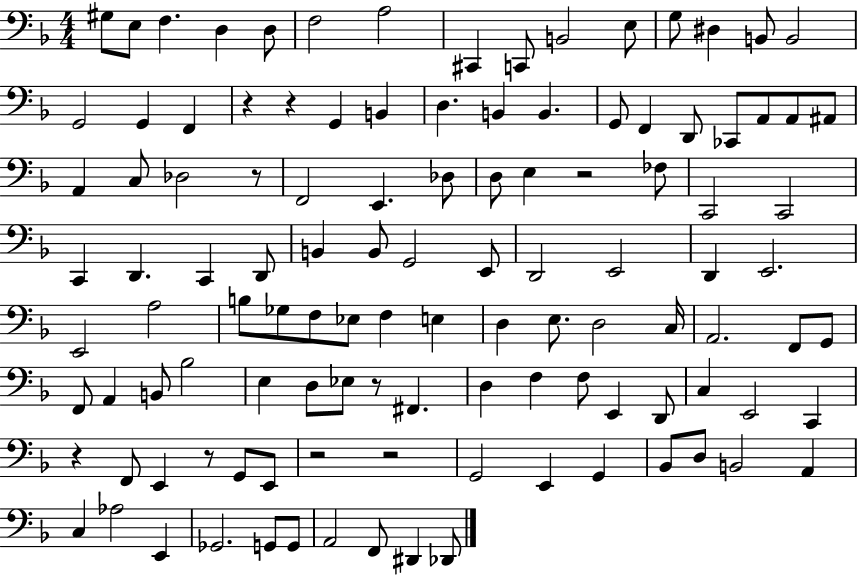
G#3/e E3/e F3/q. D3/q D3/e F3/h A3/h C#2/q C2/e B2/h E3/e G3/e D#3/q B2/e B2/h G2/h G2/q F2/q R/q R/q G2/q B2/q D3/q. B2/q B2/q. G2/e F2/q D2/e Cb2/e A2/e A2/e A#2/e A2/q C3/e Db3/h R/e F2/h E2/q. Db3/e D3/e E3/q R/h Fb3/e C2/h C2/h C2/q D2/q. C2/q D2/e B2/q B2/e G2/h E2/e D2/h E2/h D2/q E2/h. E2/h A3/h B3/e Gb3/e F3/e Eb3/e F3/q E3/q D3/q E3/e. D3/h C3/s A2/h. F2/e G2/e F2/e A2/q B2/e Bb3/h E3/q D3/e Eb3/e R/e F#2/q. D3/q F3/q F3/e E2/q D2/e C3/q E2/h C2/q R/q F2/e E2/q R/e G2/e E2/e R/h R/h G2/h E2/q G2/q Bb2/e D3/e B2/h A2/q C3/q Ab3/h E2/q Gb2/h. G2/e G2/e A2/h F2/e D#2/q Db2/e